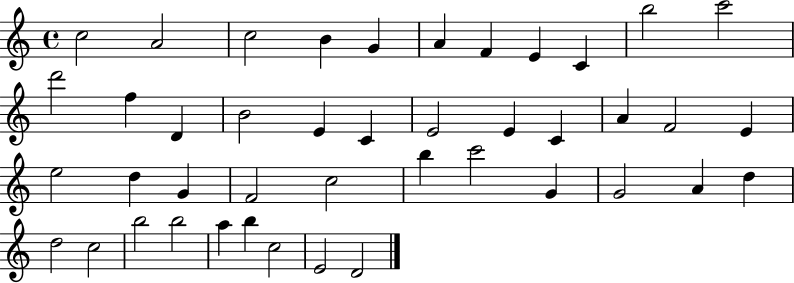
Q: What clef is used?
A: treble